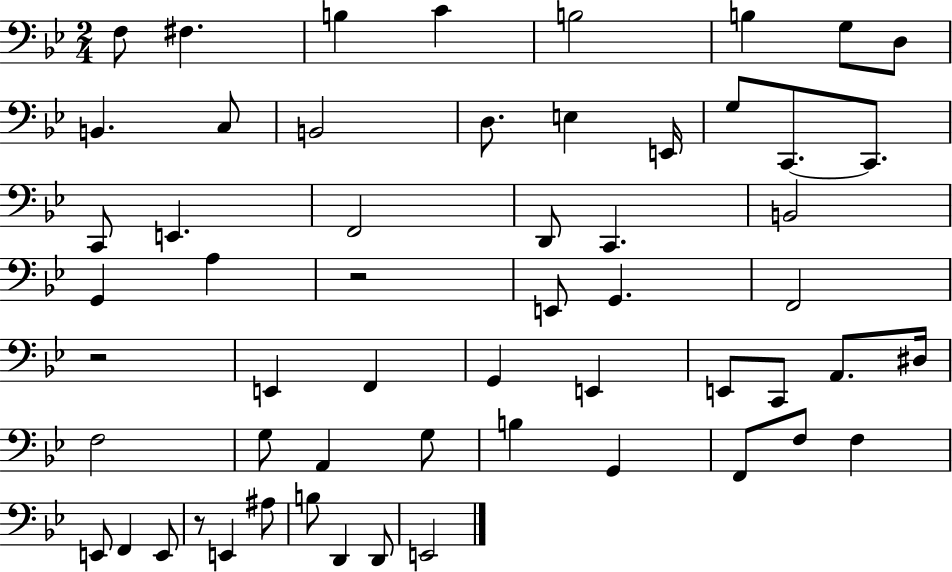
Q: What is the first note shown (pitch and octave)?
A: F3